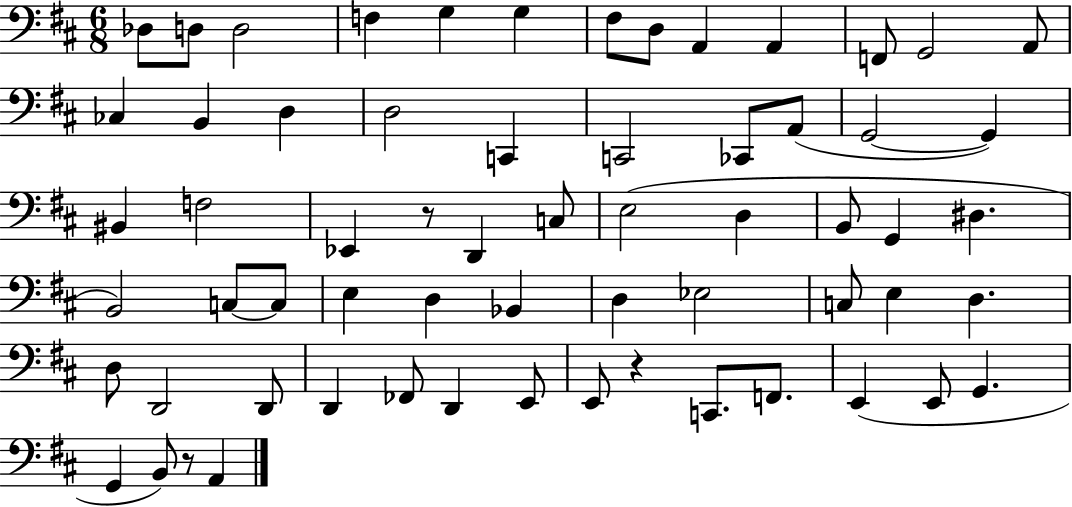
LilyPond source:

{
  \clef bass
  \numericTimeSignature
  \time 6/8
  \key d \major
  des8 d8 d2 | f4 g4 g4 | fis8 d8 a,4 a,4 | f,8 g,2 a,8 | \break ces4 b,4 d4 | d2 c,4 | c,2 ces,8 a,8( | g,2~ g,4) | \break bis,4 f2 | ees,4 r8 d,4 c8 | e2( d4 | b,8 g,4 dis4. | \break b,2) c8~ c8 | e4 d4 bes,4 | d4 ees2 | c8 e4 d4. | \break d8 d,2 d,8 | d,4 fes,8 d,4 e,8 | e,8 r4 c,8. f,8. | e,4( e,8 g,4. | \break g,4 b,8) r8 a,4 | \bar "|."
}